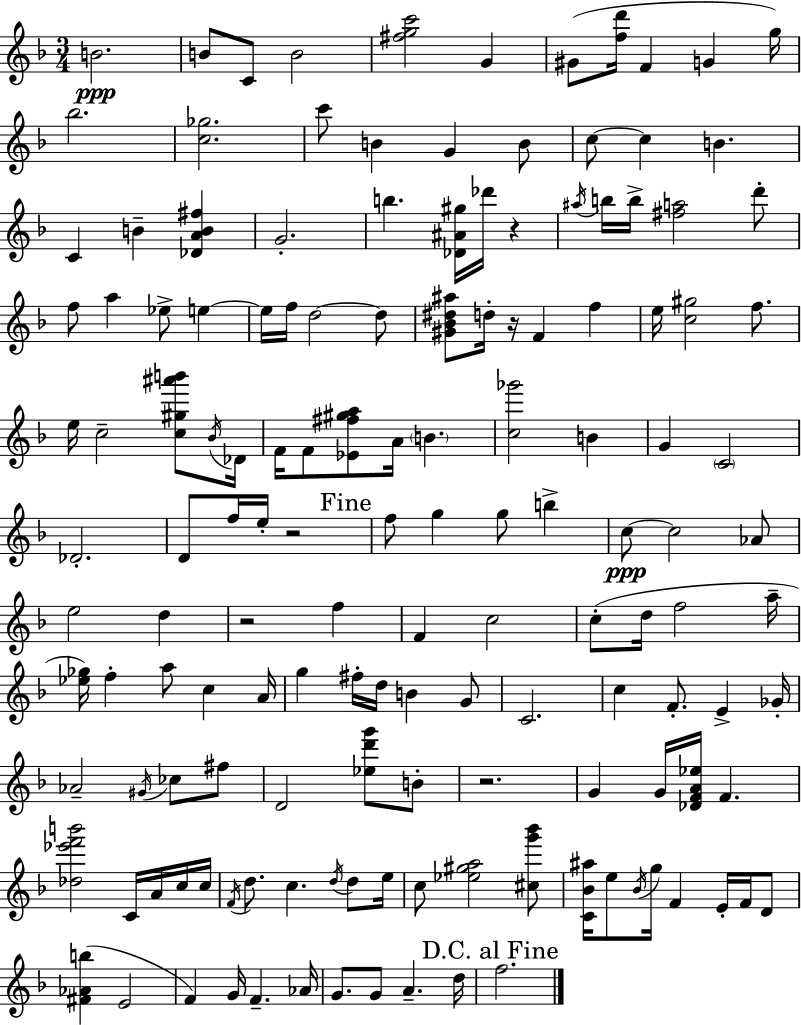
{
  \clef treble
  \numericTimeSignature
  \time 3/4
  \key f \major
  b'2.\ppp | b'8 c'8 b'2 | <fis'' g'' c'''>2 g'4 | gis'8( <f'' d'''>16 f'4 g'4 g''16) | \break bes''2. | <c'' ges''>2. | c'''8 b'4 g'4 b'8 | c''8~ c''4 b'4. | \break c'4 b'4-- <des' a' b' fis''>4 | g'2.-. | b''4. <des' ais' gis''>16 des'''16 r4 | \acciaccatura { ais''16 } b''16 b''16-> <fis'' a''>2 d'''8-. | \break f''8 a''4 ees''8-> e''4~ | e''16 f''16 d''2~ d''8 | <gis' bes' dis'' ais''>8 d''16-. r16 f'4 f''4 | e''16 <c'' gis''>2 f''8. | \break e''16 c''2-- <c'' gis'' ais''' b'''>8 \acciaccatura { bes'16 } des'16 | f'16 f'8 <ees' fis'' gis'' a''>8 a'16 \parenthesize b'4. | <c'' ges'''>2 b'4 | g'4 \parenthesize c'2 | \break des'2.-. | d'8 f''16 e''16-. r2 | \once \override Score.RehearsalMark.break-visibility = #begin-of-line-invisible \once \override Score.RehearsalMark.self-alignment-X = #RIGHT \mark "Fine" f''8 g''4 g''8 b''4-> | c''8~\ppp c''2 aes'8 | \break e''2 d''4 | r2 f''4 | f'4 c''2 | c''8-.( d''16 f''2 a''16-- | \break <ees'' ges''>16) f''4-. a''8 c''4 a'16 | g''4 fis''16-. d''16 b'4 g'8 | c'2. | c''4 f'8.-. e'4-> ges'16-. | \break aes'2-- \acciaccatura { gis'16 } ces''8 fis''8 | d'2 <ees'' d''' g'''>8 b'8-. | r2. | g'4 g'16 <des' f' a' ees''>16 f'4. | \break <des'' ees''' f''' b'''>2 c'16 a'16 c''16 c''16 | \acciaccatura { f'16 } d''8. c''4. \acciaccatura { d''16 } d''8 e''16 | c''8 <ees'' gis'' a''>2 <cis'' g''' bes'''>8 | <c' bes' ais''>16 e''8 \acciaccatura { bes'16 } g''16 f'4 e'16-. f'16 d'8 | \break <fis' aes' b''>4( e'2 | f'4) g'16 f'4.-- aes'16 | g'8. g'8 a'4.-- d''16 | f''2. | \break \once \override Score.RehearsalMark.break-visibility = #begin-of-line-invisible \once \override Score.RehearsalMark.self-alignment-X = #RIGHT \mark "D.C. al Fine" \bar "|."
}